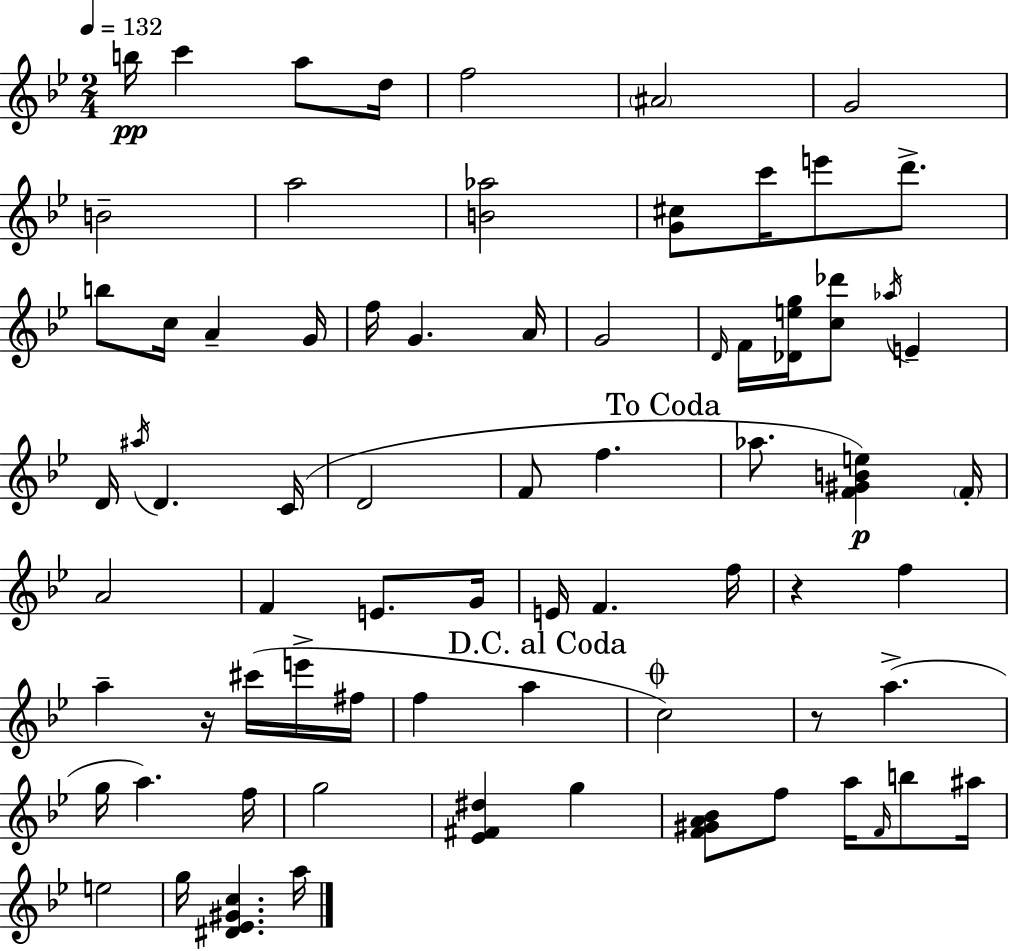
{
  \clef treble
  \numericTimeSignature
  \time 2/4
  \key bes \major
  \tempo 4 = 132
  b''16\pp c'''4 a''8 d''16 | f''2 | \parenthesize ais'2 | g'2 | \break b'2-- | a''2 | <b' aes''>2 | <g' cis''>8 c'''16 e'''8 d'''8.-> | \break b''8 c''16 a'4-- g'16 | f''16 g'4. a'16 | g'2 | \grace { d'16 } f'16 <des' e'' g''>16 <c'' des'''>8 \acciaccatura { aes''16 } e'4-- | \break d'16 \acciaccatura { ais''16 } d'4. c'16( | d'2 | f'8 f''4. | \once \override Score.RehearsalMark.break-visibility = #begin-of-line-invisible \once \override Score.RehearsalMark.self-alignment-X = #RIGHT \mark "To Coda" aes''8. <f' gis' b' e''>4\p) \parenthesize f'16-. | \break a'2 | f'4 e'8. g'16 | e'16 f'4. f''16 | r4 f''4 | \break a''4-- r16 cis'''16( e'''16-> fis''16 | f''4 a''4 | \once \override Score.RehearsalMark.break-visibility = #begin-of-line-invisible \once \override Score.RehearsalMark.self-alignment-X = #RIGHT \mark "D.C. al Coda" <>^\markup { \musicglyph "scripts.coda" } c''2) | r8 a''4.->( | \break g''16 a''4.) f''16 | g''2 | <ees' fis' dis''>4 g''4 | <f' gis' a' bes'>8 f''8 a''16 \grace { f'16 } b''8 ais''16 | \break e''2 | g''16 <dis' ees' gis' c''>4. a''16 | \bar "|."
}